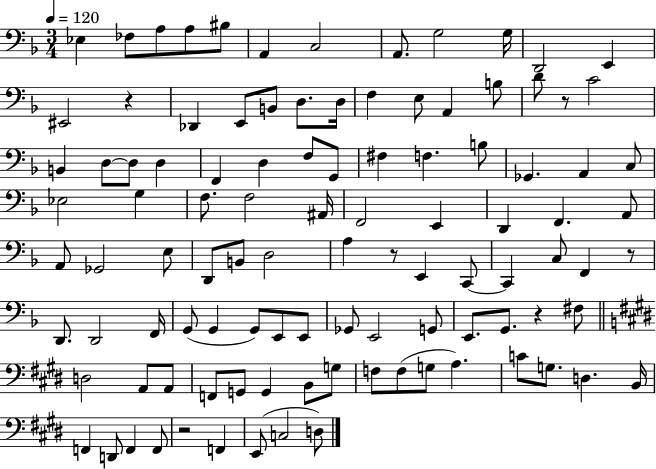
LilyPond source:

{
  \clef bass
  \numericTimeSignature
  \time 3/4
  \key f \major
  \tempo 4 = 120
  ees4 fes8 a8 a8 bis8 | a,4 c2 | a,8. g2 g16 | d,2 e,4 | \break eis,2 r4 | des,4 e,8 b,8 d8. d16 | f4 e8 a,4 b8 | d'8 r8 c'2 | \break b,4 d8~ d8 d4 | f,4 d4 f8 g,8 | fis4 f4. b8 | ges,4. a,4 c8 | \break ees2 g4 | f8. f2 ais,16 | f,2 e,4 | d,4 f,4. a,8 | \break a,8 ges,2 e8 | d,8 b,8 d2 | a4 r8 e,4 c,8~ | c,4 c8 f,4 r8 | \break d,8. d,2 f,16 | g,8( g,4 g,8) e,8 e,8 | ges,8 e,2 g,8 | e,8. g,8. r4 fis8 | \break \bar "||" \break \key e \major d2 a,8 a,8 | f,8 g,8 g,4 b,8 g8 | f8 f8( g8 a4.) | c'8 g8. d4. b,16 | \break f,4 d,8 f,4 f,8 | r2 f,4 | e,8( c2 d8) | \bar "|."
}